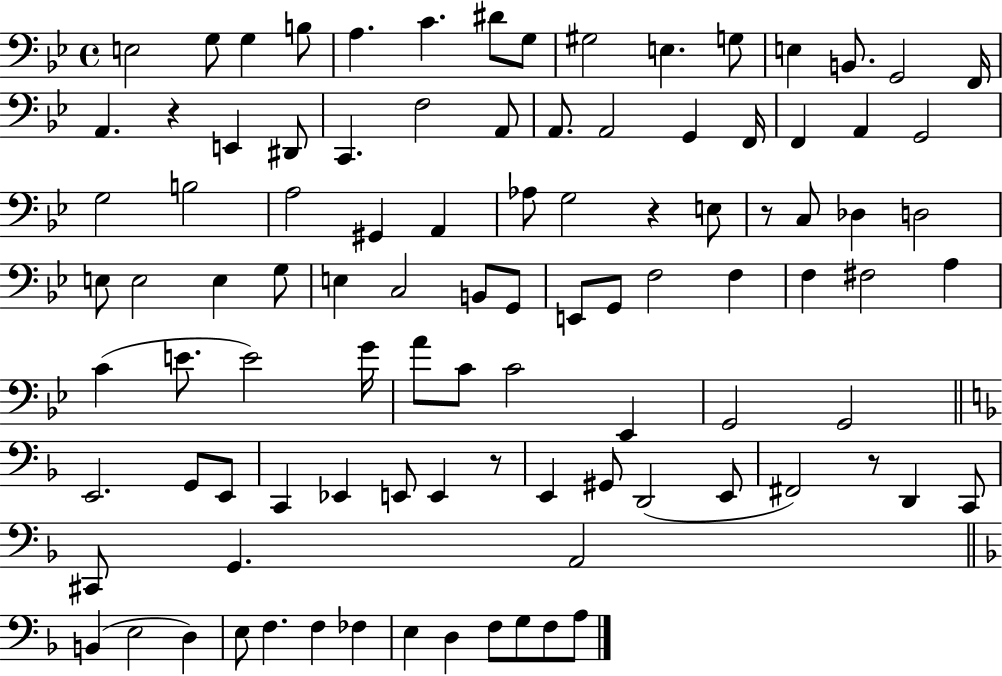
X:1
T:
M:C
L:1/8
K:Bb clef=bass
=E,4 G, G,2 =B, | A,3 C3 ^D G, | ^G,4 =E,3 =G, | =E,2 =B,,3/2 G,,4 F,,/2 |
A,,3 z2 =E,,2 ^D,, | C,,3 F,4 A,, | A,,3/2 A,,4 G,,2 F,,/2 | F,,2 A,,2 G,,4 |
G,4 =B,4 | A,4 ^G,,2 A,,2 | _A, G,4 z2 =E, | z C, _D,2 =D,4 |
=E, =E,4 =E,2 G, | =E,2 C,4 =B,, G,, | =E,, G,, F,4 F,2 | F,2 ^F,4 A,2 |
(C2 =E3/2 =E4) G/2 | A C C4 E,,2 | G,,4 G,,4 ||
K:F clef=bass
E,,6 G,, E,, | C,,2 _E,,2 =E,, =E,,2 z | E,,2 ^G,, (D,,4 E,, | ^F,,4) z D,,2 C,, |
^C,, G,,3 A,,4 ||
K:F clef=bass
(=B,,2 E,4 D,2) | E, F,3 F,2 _F,2 | E,2 D,2 F, G, F, A, |]